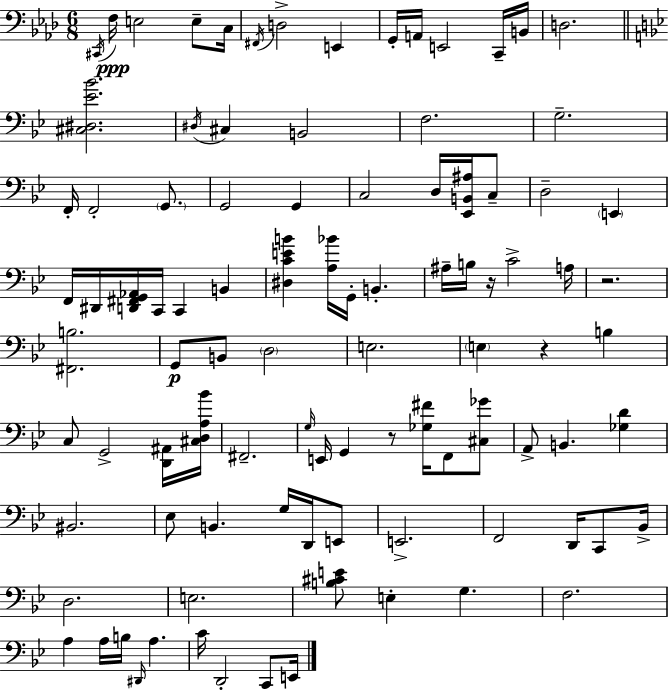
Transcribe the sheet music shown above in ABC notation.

X:1
T:
M:6/8
L:1/8
K:Ab clef=bass
{/^C,,/2} !ppp!F,/2 =E,4 !tenuto!=E, =C,/2 | {/^F,,/2} !accent!=D,4 =E,,2 | .G,,/2 =A,,/2 =E,,4 !tenuto!C,,/2 =B,,/2 | =D,6 ||
K:Bb clef=bass
[^C,^D,EB]6 | {/^D,/2} ^C,2 =B,,4 | F,6 | !tenuto!G,6 |
.F,,/2 .F,,4 G,,3/2 | G,,4 G,,2 | C,4 D,/2 [E,,=B,,^A,]/2 !tenuto!C, | !tenuto!D,4 =E,,2 |
F,,/2 ^D,,/2 [=D,,^F,,G,,_A,,]/2 C,,/2 C,,2 =B,,2 | [^D,C=E=B]2 [A,_B]/2 .G,,/2 .=B,,3 | !tenuto!^A,/2 =B,/2 z/2 !accent!C4 =A,/2 | z6 |
[^F,,=B,]6 | !p!G,, =B,, D,4 | =E,6 | =E,2 z2 =B,2 |
C, !accent!G,,4 [D,,^A,,]/2 [^C,D,=A,B]/2 | !tenuto!^F,,6 | {G,/2} =E,,/2 G,,2 z [_G,^F]/2 =F,, [^C,_G] | !accent!A,, =B,,3 [_G,D]2 |
^B,,6 | E, =B,,3 G,/2 D,,/2 =E,, | !accent!=E,,6 | F,,4 D,,/2 C,, !accent!B,,/2 |
D,6 | =E,6 | [=B,^C=E] .=E,2 G,3 | F,6 |
A,2 A,/2 =B,/2 {^D,,/2} A,3 | C/2 .D,,4 C,, =E,,/2 |]